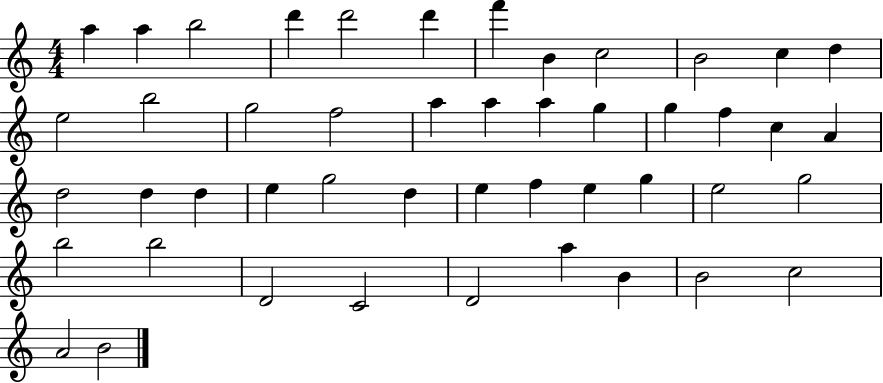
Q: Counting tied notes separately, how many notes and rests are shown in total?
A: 47